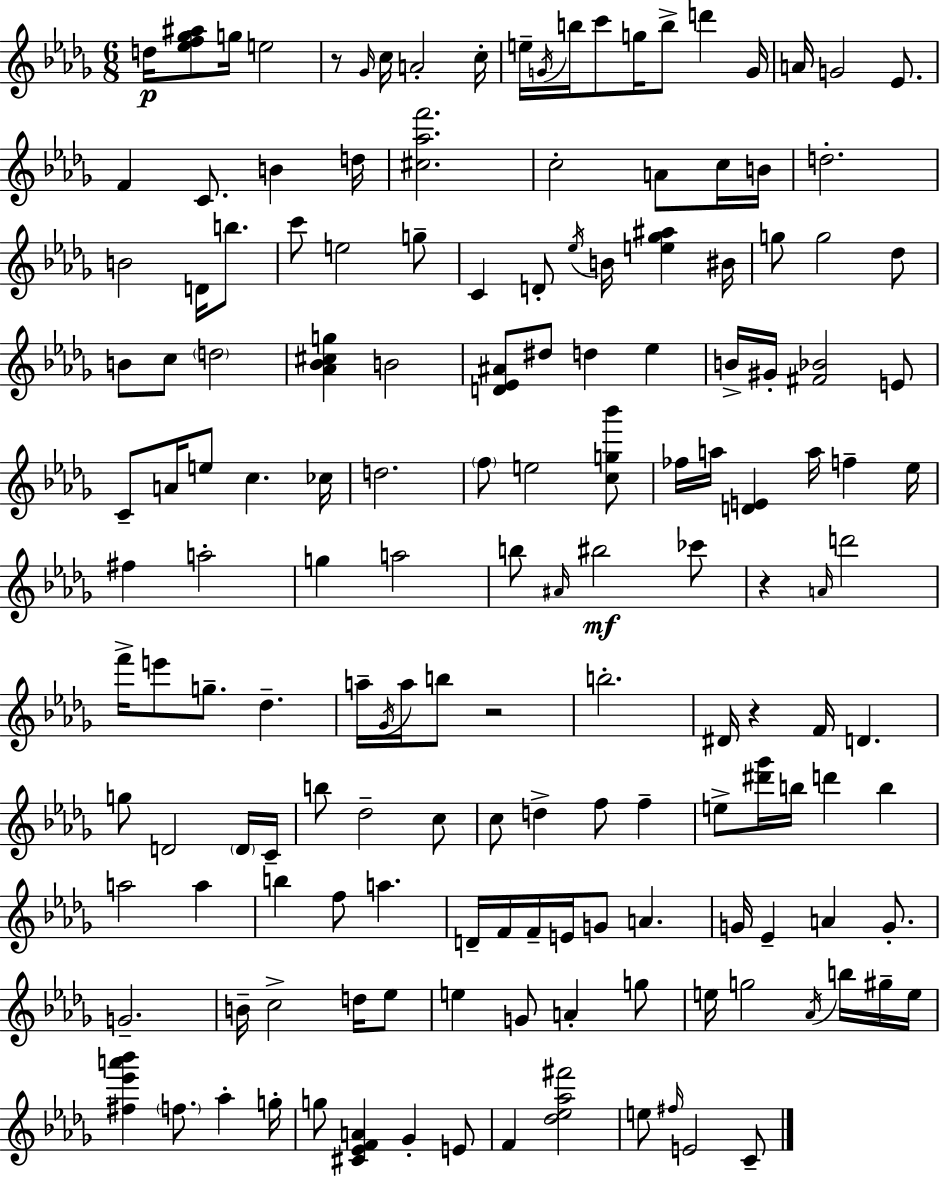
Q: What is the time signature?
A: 6/8